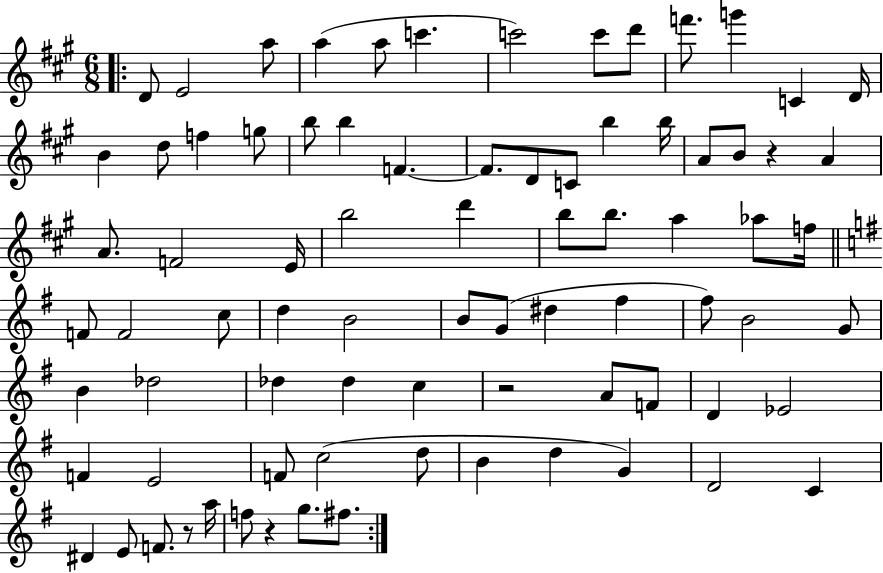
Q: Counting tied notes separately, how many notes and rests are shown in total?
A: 80